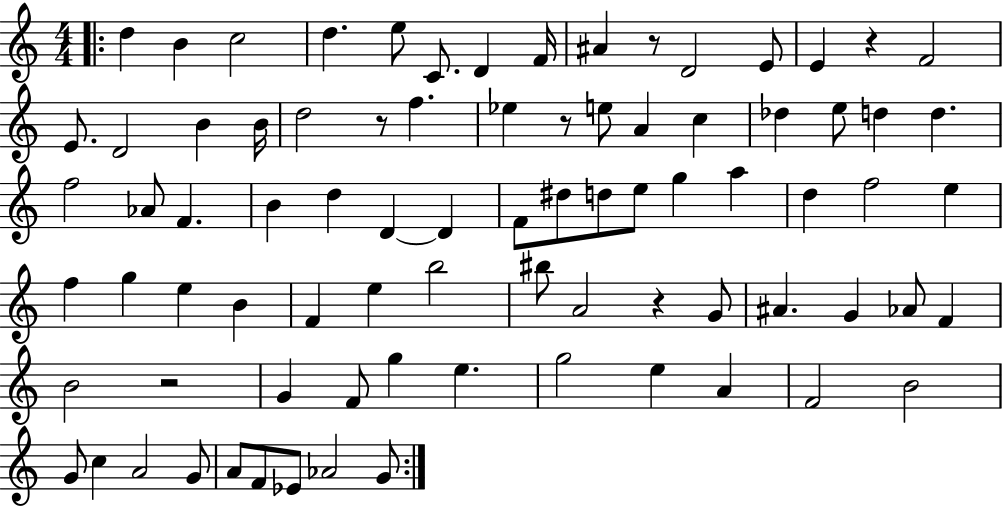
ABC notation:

X:1
T:
M:4/4
L:1/8
K:C
|: d2 B2 c4 | d3 e C3/2 D2 F/2 | ^A2 z D4 E | E2 z2 F4 |
E3/2 D4 B2 B/2 | d4 z f3 | _e2 z =e A2 c2 | _d2 e =d2 =d3 |
f4 _A F3 | B2 d2 D2- D2 | F ^d =d e g2 a2 | d2 f4 e2 |
f2 g2 e2 B2 | F2 e2 b4 | ^b A4 z2 G | ^A3 G2 _A F2 |
B4 z4 | G2 F g2 e3 | g4 e2 A2 | F4 B4 |
G c2 A4 G | A F _E _A4 G :|